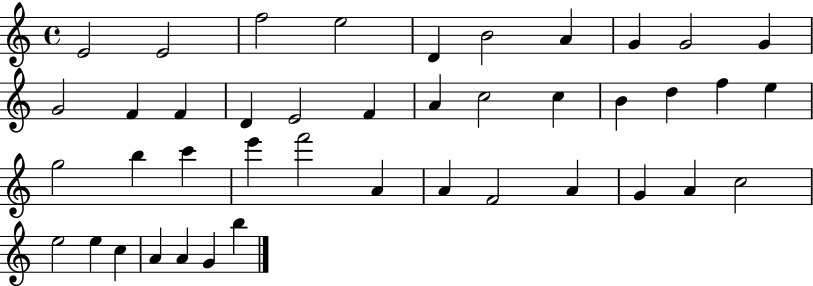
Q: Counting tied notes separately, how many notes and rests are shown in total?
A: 42